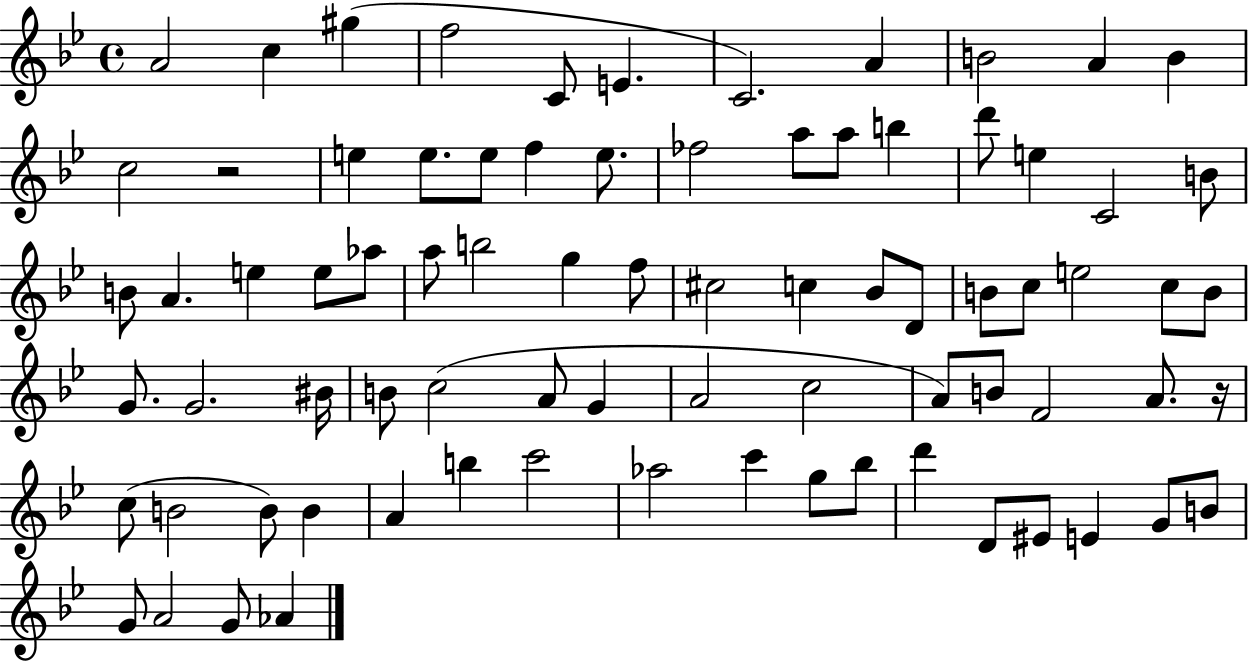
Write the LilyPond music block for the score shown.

{
  \clef treble
  \time 4/4
  \defaultTimeSignature
  \key bes \major
  a'2 c''4 gis''4( | f''2 c'8 e'4. | c'2.) a'4 | b'2 a'4 b'4 | \break c''2 r2 | e''4 e''8. e''8 f''4 e''8. | fes''2 a''8 a''8 b''4 | d'''8 e''4 c'2 b'8 | \break b'8 a'4. e''4 e''8 aes''8 | a''8 b''2 g''4 f''8 | cis''2 c''4 bes'8 d'8 | b'8 c''8 e''2 c''8 b'8 | \break g'8. g'2. bis'16 | b'8 c''2( a'8 g'4 | a'2 c''2 | a'8) b'8 f'2 a'8. r16 | \break c''8( b'2 b'8) b'4 | a'4 b''4 c'''2 | aes''2 c'''4 g''8 bes''8 | d'''4 d'8 eis'8 e'4 g'8 b'8 | \break g'8 a'2 g'8 aes'4 | \bar "|."
}